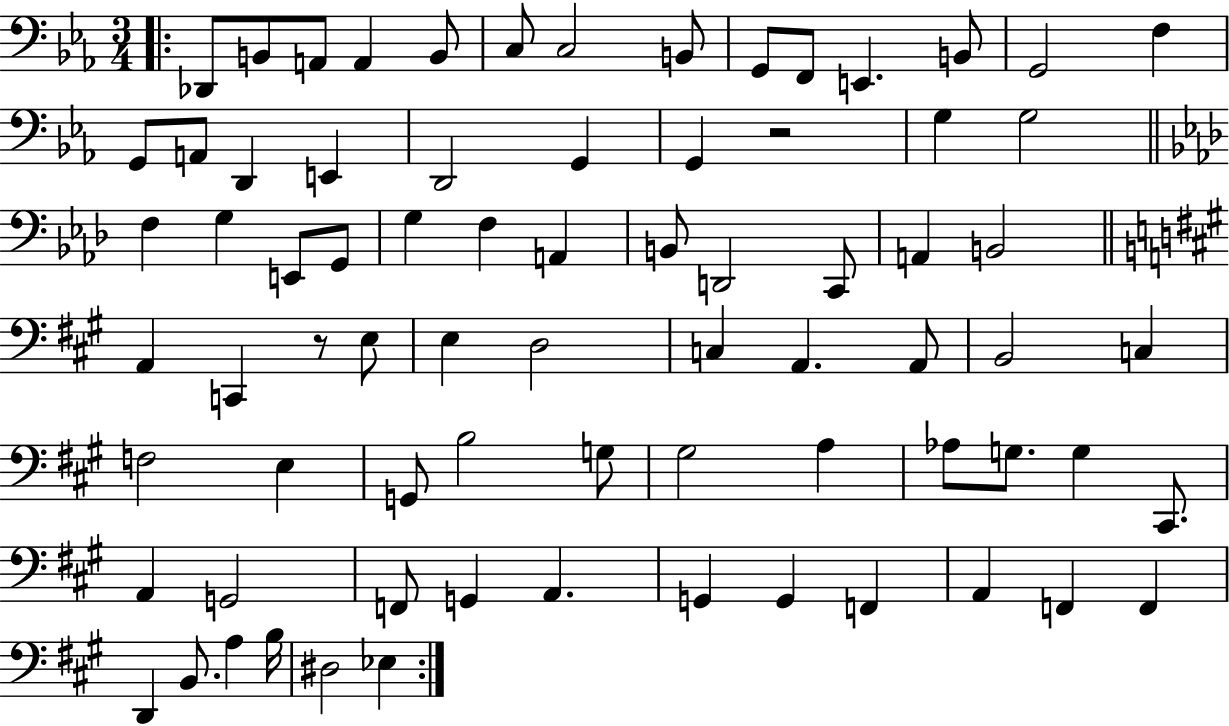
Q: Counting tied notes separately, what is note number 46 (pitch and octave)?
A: F3